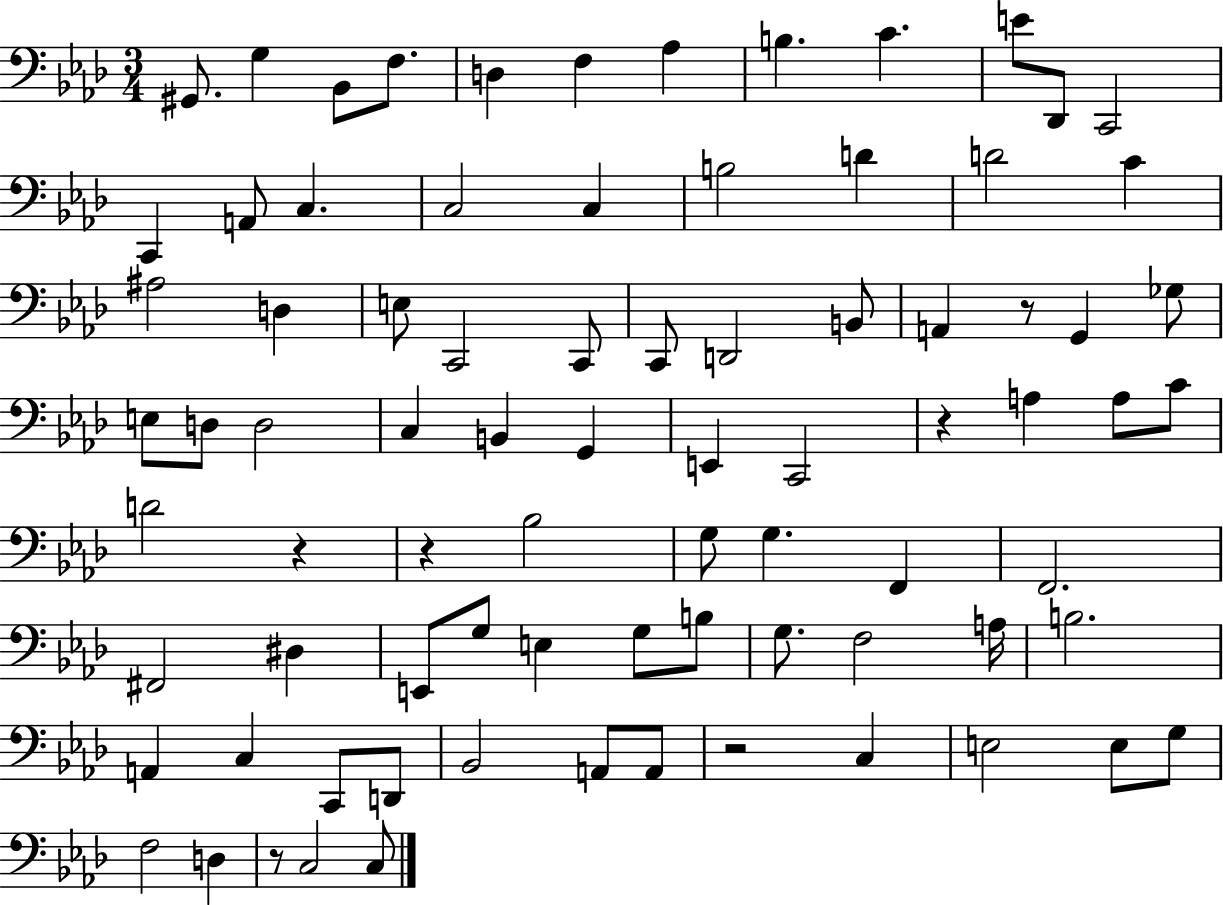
G#2/e. G3/q Bb2/e F3/e. D3/q F3/q Ab3/q B3/q. C4/q. E4/e Db2/e C2/h C2/q A2/e C3/q. C3/h C3/q B3/h D4/q D4/h C4/q A#3/h D3/q E3/e C2/h C2/e C2/e D2/h B2/e A2/q R/e G2/q Gb3/e E3/e D3/e D3/h C3/q B2/q G2/q E2/q C2/h R/q A3/q A3/e C4/e D4/h R/q R/q Bb3/h G3/e G3/q. F2/q F2/h. F#2/h D#3/q E2/e G3/e E3/q G3/e B3/e G3/e. F3/h A3/s B3/h. A2/q C3/q C2/e D2/e Bb2/h A2/e A2/e R/h C3/q E3/h E3/e G3/e F3/h D3/q R/e C3/h C3/e